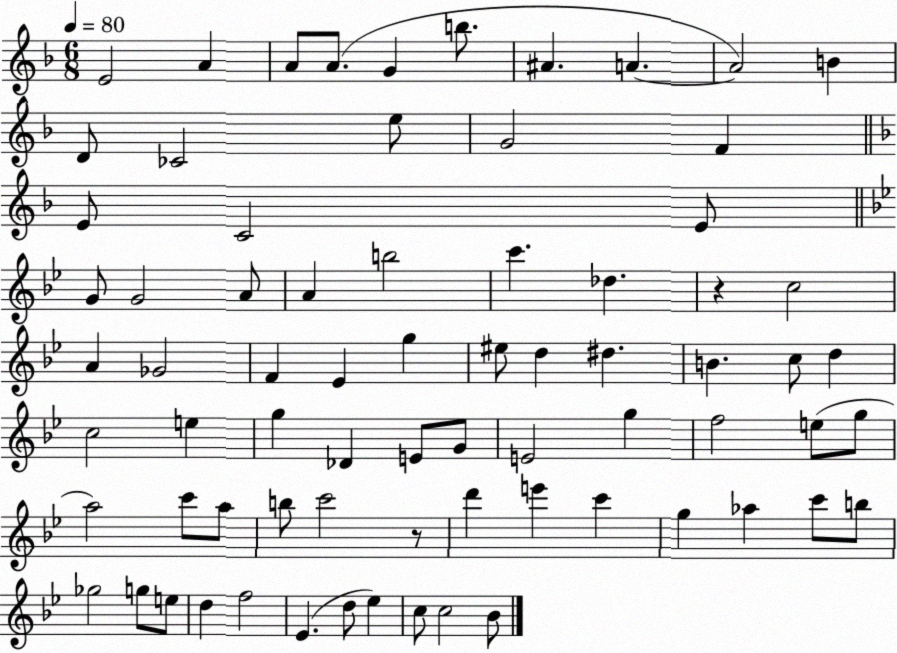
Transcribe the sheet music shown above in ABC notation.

X:1
T:
M:6/8
L:1/8
Q:1/4=80
K:F
E4 A2 | A (A3/2 G2 =b3/2 | ^A3 =A3- | A4) =B2 |
D _C4 e | G4 F2 ||
K:F
E C4 E ||
K:Gm
G G4 A | A2 =b4 | c'3 _d3 | z2 c4 |
A2 _G4 | F2 E2 g2 | ^e d2 ^d3 | =B3 c d2 |
c4 =e2 | g2 _D2 =E G | =E4 g2 | f4 (=e g |
a4) c' a | =b c'4 z | d'2 =e'2 c'2 | g2 _a2 c' =b |
_g4 =g =e | d2 f4 | (E3 d e2) | c c4 B |]